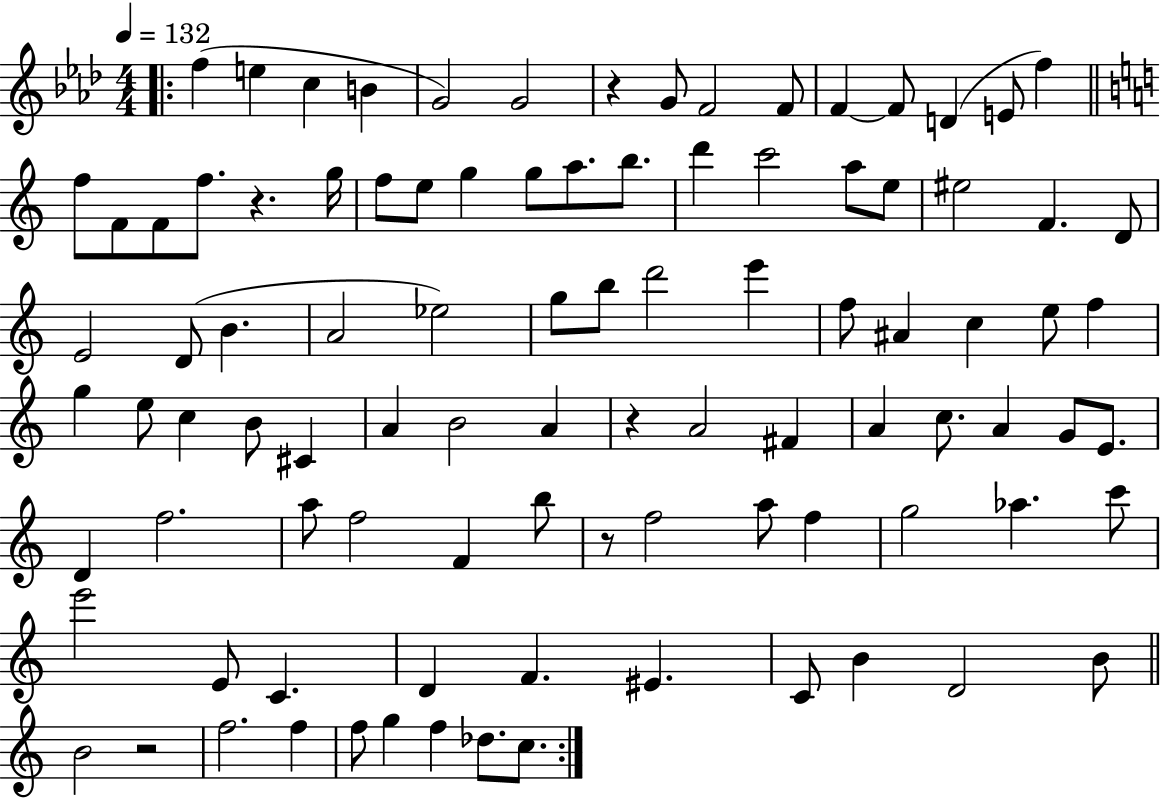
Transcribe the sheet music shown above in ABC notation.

X:1
T:
M:4/4
L:1/8
Q:1/4=132
K:Ab
|: (f2 =e2 c2 =B2 | G4) G4 | z2 G F4 F | F2- F (=D2 =E f2) ||
K:Am
f F F f3/2 z3 g/2 | f e g2 g a3/2 b3/2 | d'2 c'4 a e | ^e4 F3 D |
E4 (D B3 | A4 _e4) | g b d'4 e'2 | f ^A2 c2 e f2 |
g2 e c2 B ^C2 | A2 B4 A2 | z2 A4 ^F2 | A2 c3/2 A2 G E3/2 |
D2 f6 | a f4 F2 b | z f4 a f2 | g4 _a3 c' |
e'4 E C3 | D2 F3 ^E3 | C B2 D4 B ||
K:C
B4 z4 | f6 f2 | f g2 f2 _d3/2 c3/2 :|